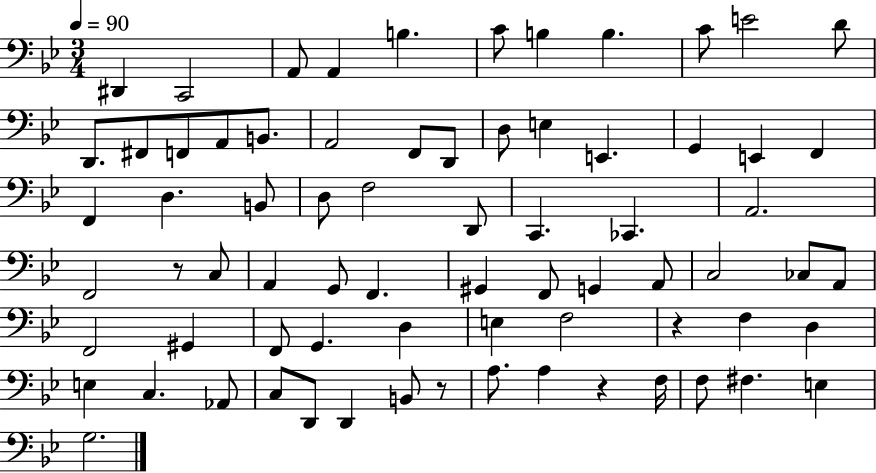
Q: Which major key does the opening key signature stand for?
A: Bb major